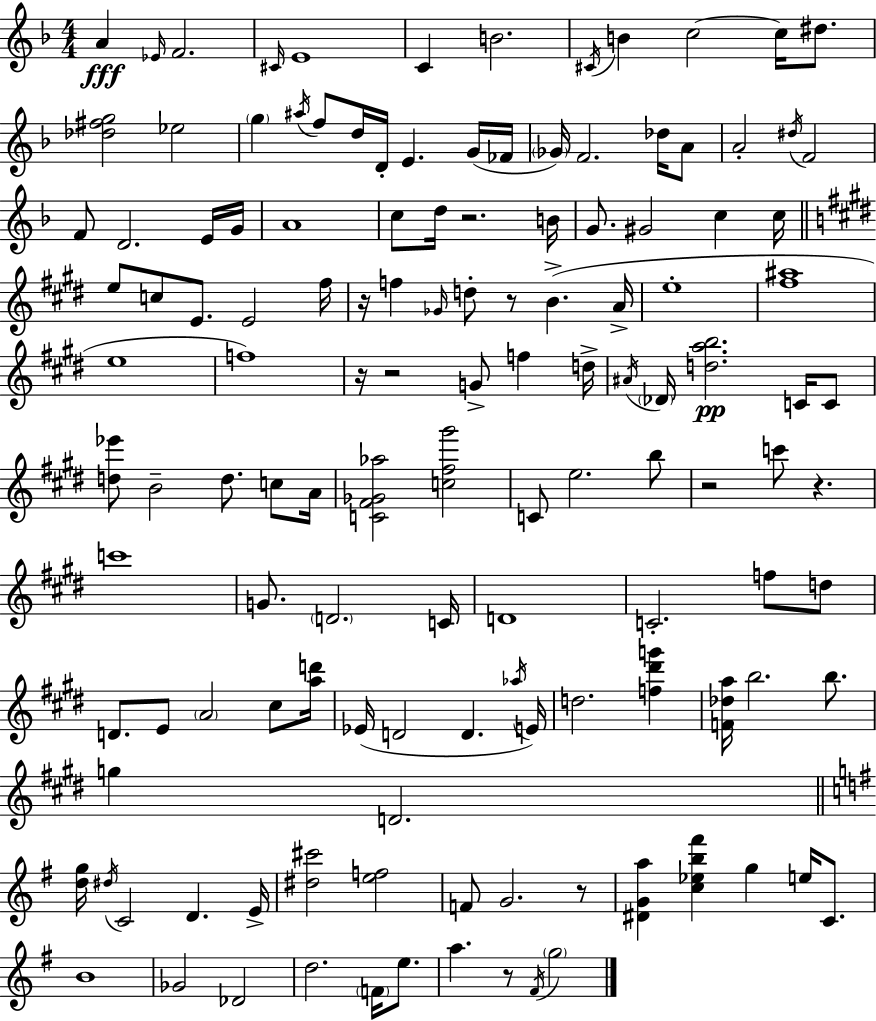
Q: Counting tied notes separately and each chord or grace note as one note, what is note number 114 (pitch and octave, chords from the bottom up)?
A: B4